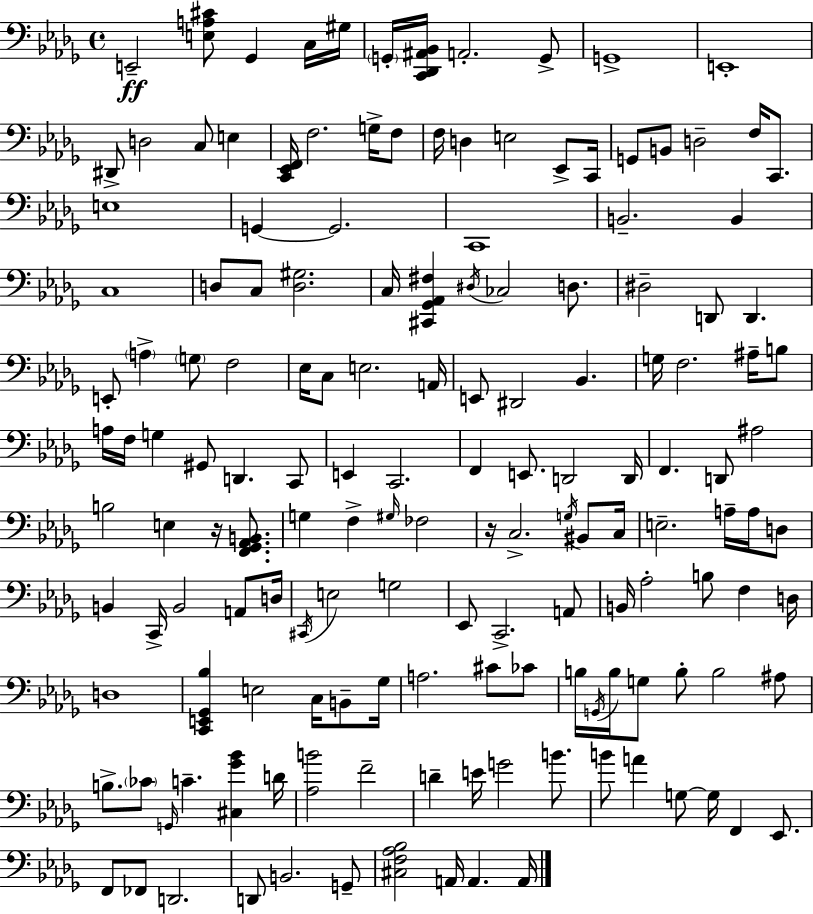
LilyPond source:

{
  \clef bass
  \time 4/4
  \defaultTimeSignature
  \key bes \minor
  e,2--\ff <e a cis'>8 ges,4 c16 gis16 | \parenthesize g,16-. <c, des, ais, bes,>16 a,2.-. g,8-> | g,1-> | e,1-. | \break dis,8-> d2 c8 e4 | <c, ees, f,>16 f2. g16-> f8 | f16 d4 e2 ees,8-> c,16 | g,8 b,8 d2-- f16 c,8. | \break e1 | g,4~ g,2. | c,1 | b,2.-- b,4 | \break c1 | d8 c8 <d gis>2. | c16 <cis, ges, aes, fis>4 \acciaccatura { dis16 } ces2 d8. | dis2-- d,8 d,4. | \break e,8-. \parenthesize a4-> \parenthesize g8 f2 | ees16 c8 e2. a,16 | e,8 dis,2 bes,4. | g16 f2. ais16-- b8 | \break a16 f16 g4 gis,8 d,4. c,8 | e,4 c,2. | f,4 e,8. d,2 d,16 | f,4. d,8 ais2 | \break b2 e4 r16 <f, ges, aes, b,>8. | g4 f4-> \grace { gis16 } fes2 | r16 c2.-> \acciaccatura { g16 } bis,8 c16 | e2.-- a16-- a16 d8 | \break b,4 c,16-> b,2 a,8 d16 | \acciaccatura { cis,16 } e2 g2 | ees,8 c,2.-> a,8 | b,16 aes2-. b8 f4 d16 | \break d1 | <c, e, ges, bes>4 e2 c16 b,8-- ges16 | a2. cis'8 ces'8 | b16 \acciaccatura { g,16 } b16 g8 b8-. b2 ais8 | \break b8.-> \parenthesize ces'8 \grace { g,16 } c'4.-- <cis ges' bes'>4 d'16 | <aes b'>2 f'2-- | d'4-- e'16 g'2 b'8. | b'8 a'4 g8~ g16 f,4 ees,8. | \break f,8 fes,8 d,2. | d,8 b,2. g,8-- | <cis f aes bes>2 a,16 a,4. a,16 | \bar "|."
}